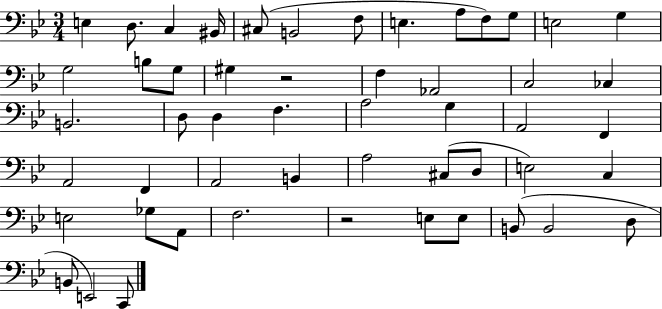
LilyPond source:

{
  \clef bass
  \numericTimeSignature
  \time 3/4
  \key bes \major
  e4 d8. c4 bis,16 | cis8( b,2 f8 | e4. a8 f8) g8 | e2 g4 | \break g2 b8 g8 | gis4 r2 | f4 aes,2 | c2 ces4 | \break b,2. | d8 d4 f4. | a2 g4 | a,2 f,4 | \break a,2 f,4 | a,2 b,4 | a2 cis8( d8 | e2) c4 | \break e2 ges8 a,8 | f2. | r2 e8 e8 | b,8( b,2 d8 | \break b,8 e,2) c,8 | \bar "|."
}